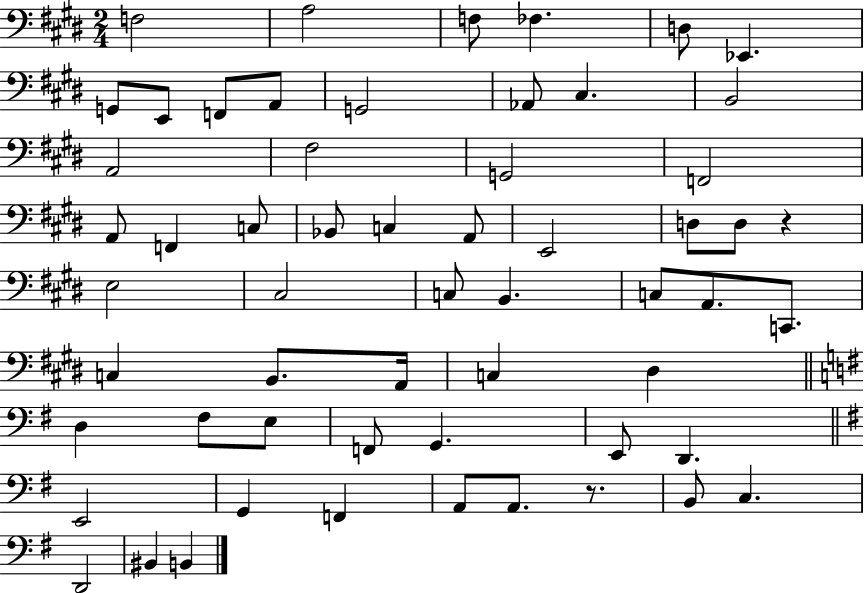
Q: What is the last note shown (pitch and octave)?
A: B2